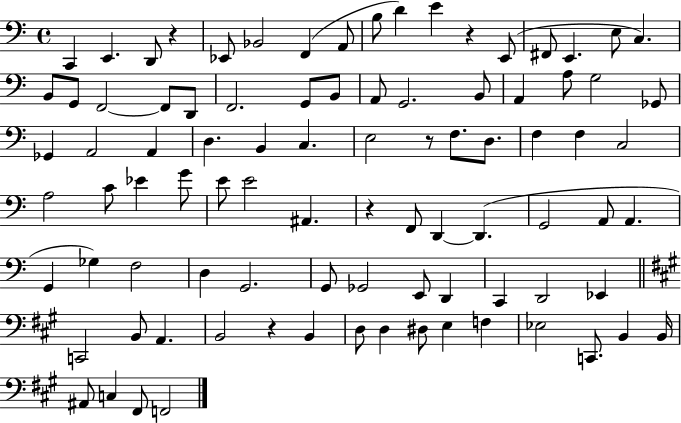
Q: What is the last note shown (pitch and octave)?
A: F2